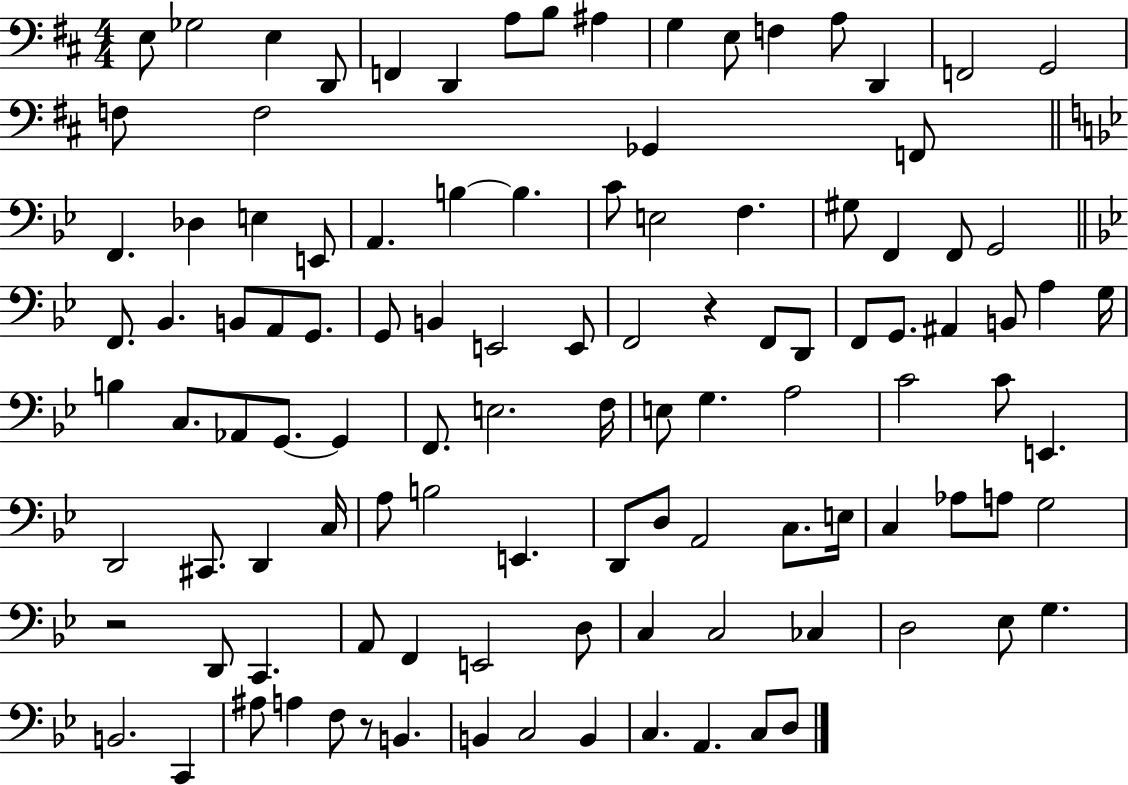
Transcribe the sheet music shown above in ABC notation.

X:1
T:
M:4/4
L:1/8
K:D clef=bass
E, _G,4 E,2 D,, | =F,,2 D,,2 A, B, ^A,2 | G,2 E, =F,2 A, D,,2 | =F,,4 G,,4 |
=F, =F,4 _G,,2 =F,, ||
K:Bb clef=bass
F,,3 _D,2 =E,2 =E,, | A,,3 =B,2- =B,3 | C =E,4 F,3 | ^G, F,,2 F,, =G,,4 ||
K:Gm clef=bass
F,,3/2 B,,3 =B,, A,, G,,3/2 | G,, =B,,2 =E,,4 =E,, | F,,4 z2 F,, D,, | F,, G,,3/2 ^A,,2 =B,, =A,2 G,/2 |
=B,2 C,3/2 _A,, G,,3/2- G,,2 | F,,3/2 =E,6 F,/2 | =E, G,3 A,4 | C4 C =E,,3 |
D,,4 ^C,,3/2 D,,2 =C,/2 | A, =B,4 =E,,3 | D,, D, A,,4 C,3/2 =E,/2 | C,2 _A, =A, G,4 |
z4 D,, C,,3 | A,, F,,2 =E,,4 D, | C,2 C,4 _C,2 | D,4 E, G,3 |
=B,,6 C,,2 | ^A, =A,2 F, z =B,,3 | =B,,2 C,4 =B,,2 | C,3 A,,3 C, D, |]